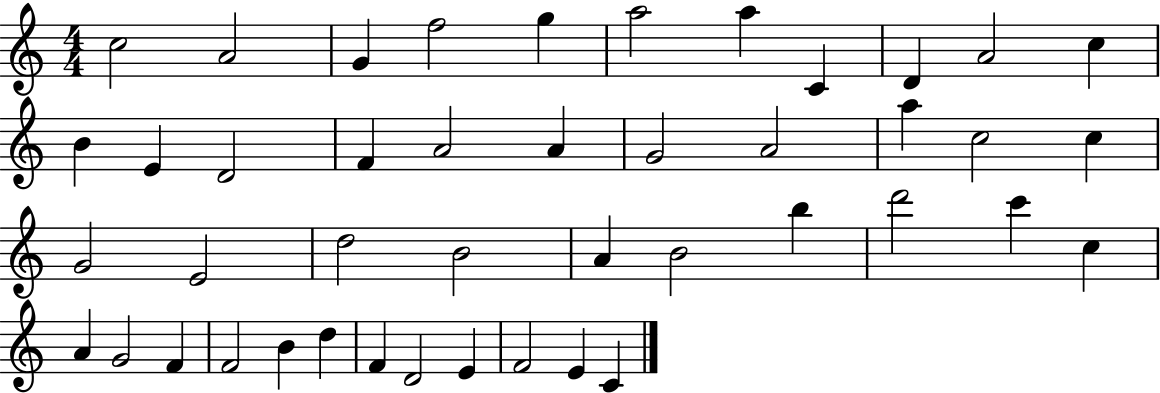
X:1
T:
M:4/4
L:1/8
K:C
c4 A4 | G2 f4 g2 | a4 a2 C2 | D2 A4 c2 |
B2 E2 D4 | F2 A4 A2 | G4 A4 | a2 c4 c2 |
G4 E4 | d4 B4 | A2 B4 b2 | d'4 c'2 c2 |
A2 G4 F2 | F4 B2 d2 | F2 D4 E2 | F4 E2 C2 |]